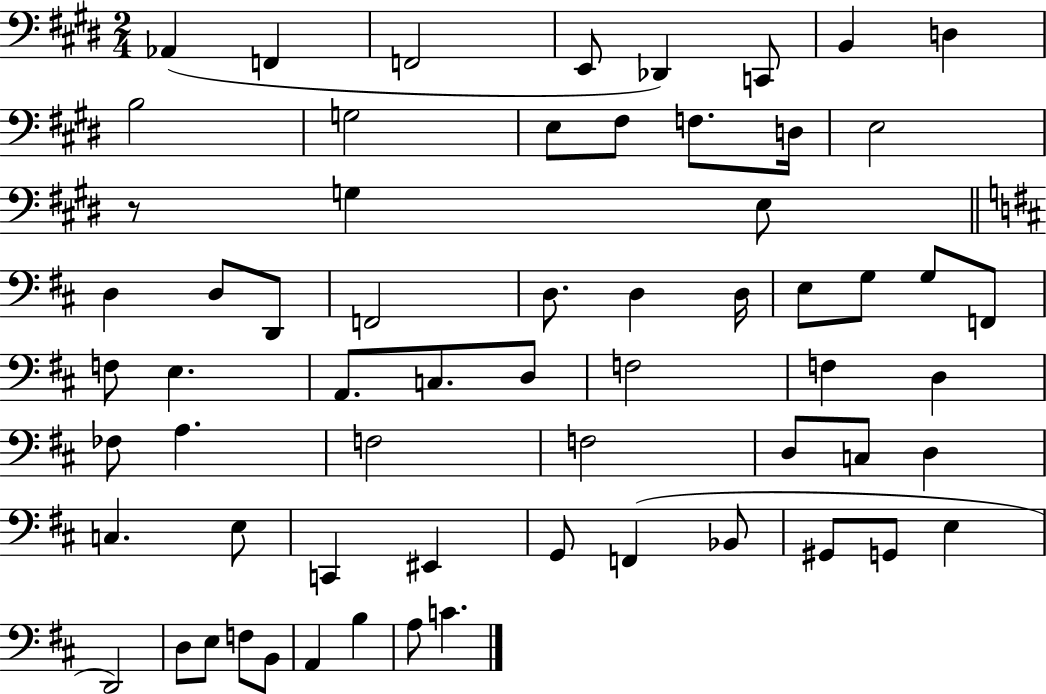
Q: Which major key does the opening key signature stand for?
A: E major